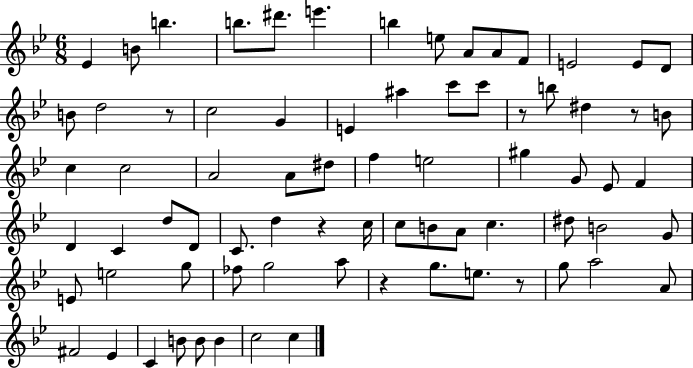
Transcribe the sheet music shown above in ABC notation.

X:1
T:
M:6/8
L:1/8
K:Bb
E2 =B =b3 | =b3/2 ^d'3/2 =e'3 | =b2 =e A A F | =E4 =E D |
=B d4 z | c4 G2 | =E2 ^a2 c' c' | z =b ^d2 z =B |
c2 c4 | A4 A ^d | f2 =e4 | ^g2 =G E F2 |
D2 C2 d D | C3/2 d2 z2 c/2 | c =B A c3 | ^d =B4 G |
=E =e4 g | _f g4 a | z2 g3/2 =e3/2 z | g a4 A |
^F4 E2 | C2 =B =B =B2 | c4 c2 |]